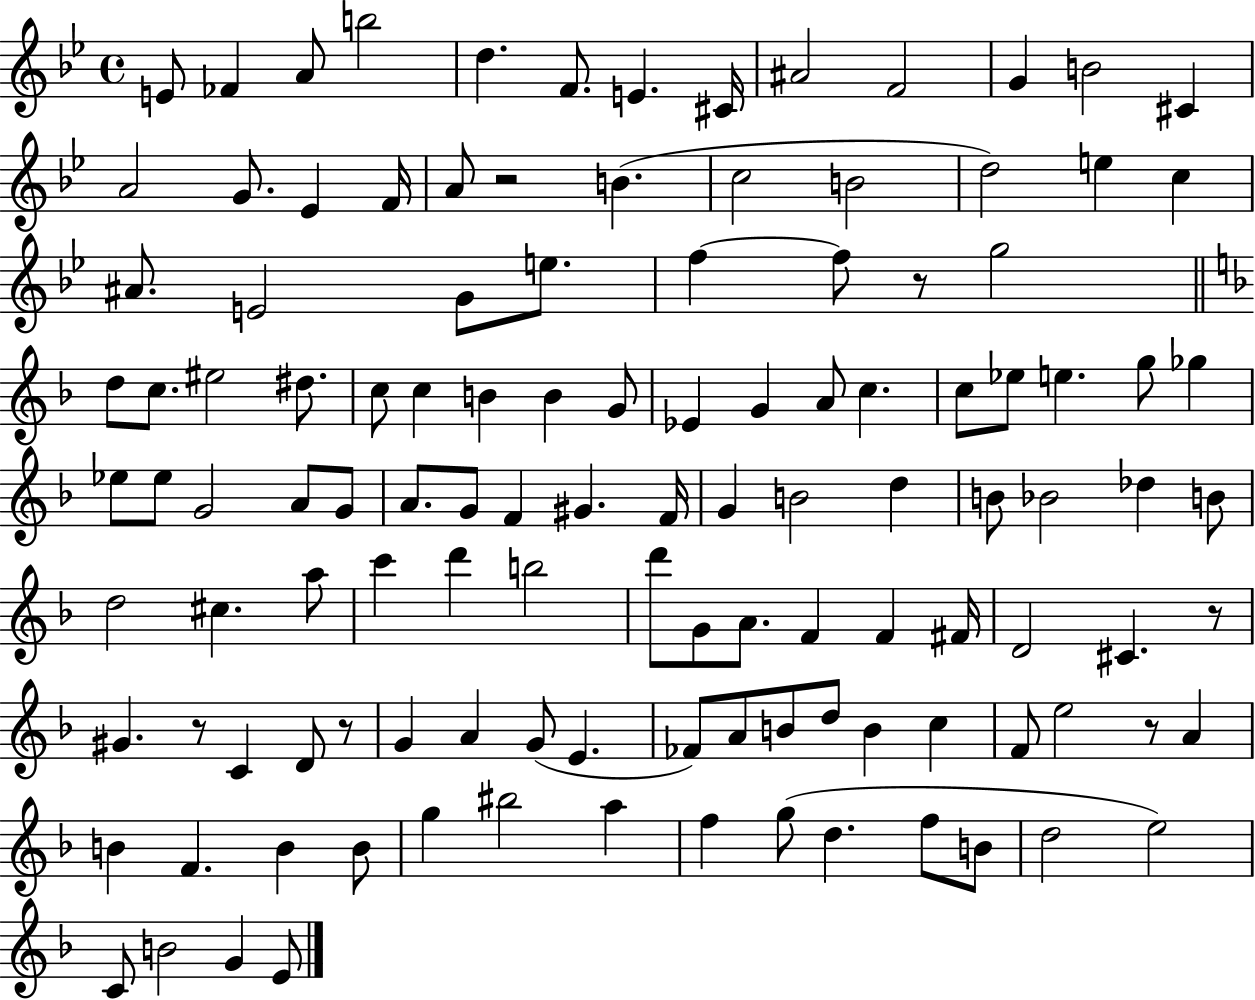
E4/e Fb4/q A4/e B5/h D5/q. F4/e. E4/q. C#4/s A#4/h F4/h G4/q B4/h C#4/q A4/h G4/e. Eb4/q F4/s A4/e R/h B4/q. C5/h B4/h D5/h E5/q C5/q A#4/e. E4/h G4/e E5/e. F5/q F5/e R/e G5/h D5/e C5/e. E#5/h D#5/e. C5/e C5/q B4/q B4/q G4/e Eb4/q G4/q A4/e C5/q. C5/e Eb5/e E5/q. G5/e Gb5/q Eb5/e Eb5/e G4/h A4/e G4/e A4/e. G4/e F4/q G#4/q. F4/s G4/q B4/h D5/q B4/e Bb4/h Db5/q B4/e D5/h C#5/q. A5/e C6/q D6/q B5/h D6/e G4/e A4/e. F4/q F4/q F#4/s D4/h C#4/q. R/e G#4/q. R/e C4/q D4/e R/e G4/q A4/q G4/e E4/q. Fb4/e A4/e B4/e D5/e B4/q C5/q F4/e E5/h R/e A4/q B4/q F4/q. B4/q B4/e G5/q B#5/h A5/q F5/q G5/e D5/q. F5/e B4/e D5/h E5/h C4/e B4/h G4/q E4/e